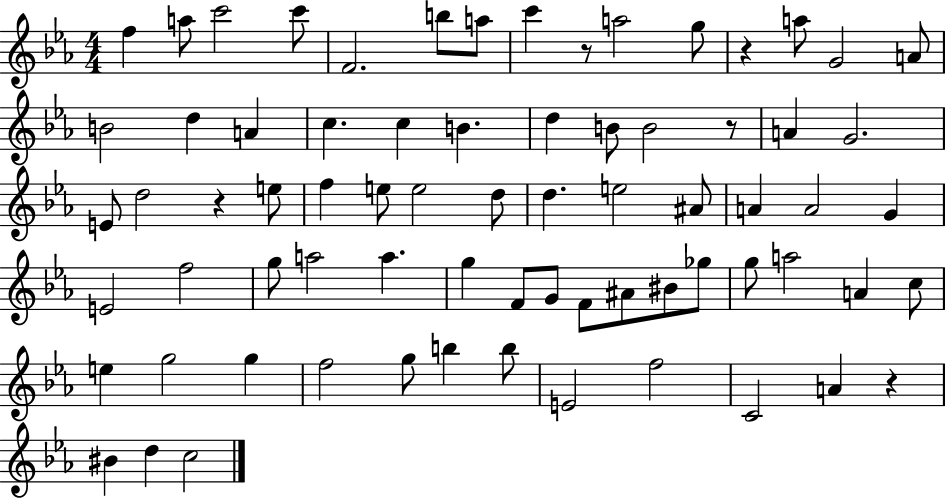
F5/q A5/e C6/h C6/e F4/h. B5/e A5/e C6/q R/e A5/h G5/e R/q A5/e G4/h A4/e B4/h D5/q A4/q C5/q. C5/q B4/q. D5/q B4/e B4/h R/e A4/q G4/h. E4/e D5/h R/q E5/e F5/q E5/e E5/h D5/e D5/q. E5/h A#4/e A4/q A4/h G4/q E4/h F5/h G5/e A5/h A5/q. G5/q F4/e G4/e F4/e A#4/e B#4/e Gb5/e G5/e A5/h A4/q C5/e E5/q G5/h G5/q F5/h G5/e B5/q B5/e E4/h F5/h C4/h A4/q R/q B#4/q D5/q C5/h